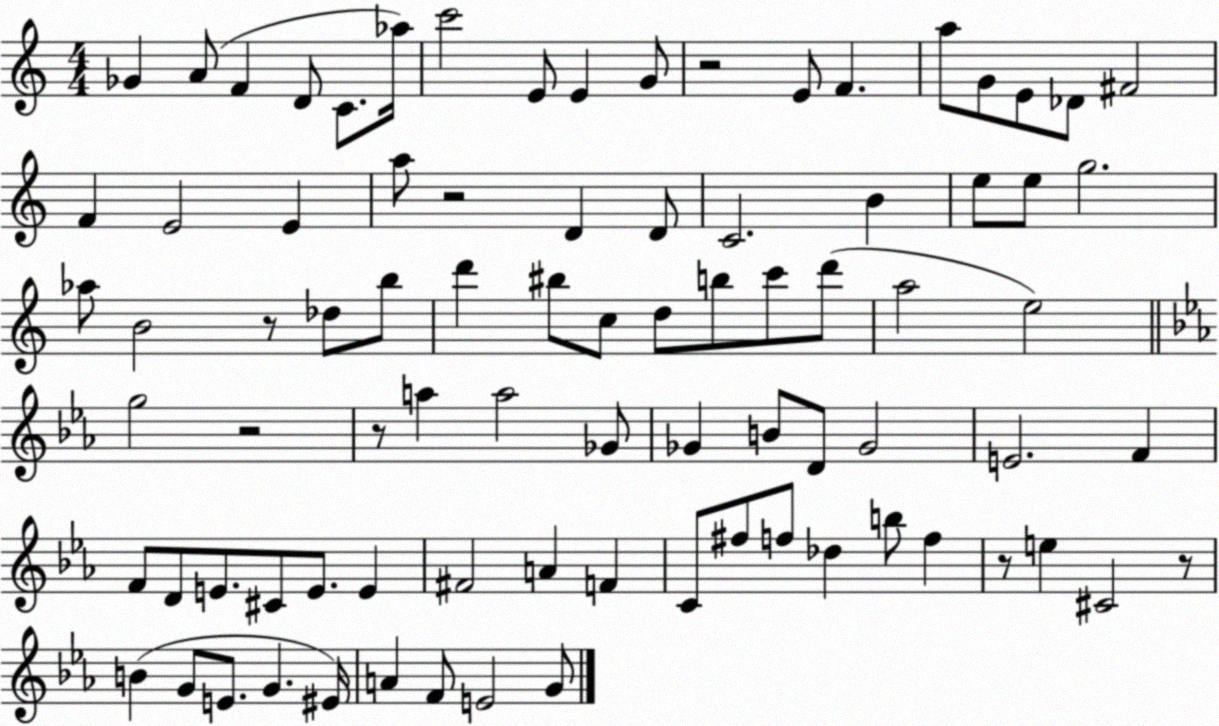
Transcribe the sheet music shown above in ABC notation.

X:1
T:
M:4/4
L:1/8
K:C
_G2 (A F2 D C3/2 _a/2) | c'4 E E2 G | z4 E F3 | a G E _D ^F4 |
F2 E4 E2 | a z4 D2 D | C6 B2 | e e g6 |
_a B4 z _d b | d'2 ^b c d =b c' (d' | a4 e4) ||
K:Eb
g4 z4 | z =a2 =a4 _G | _G2 =B D _G4 | =E6 F2 |
F D =E3/2 ^C =E3/2 =E2 | ^F4 =A2 =F2 | C ^f =f _d2 =b =f2 | z =e2 ^C4 z |
(=B2 G =E3/2 G3 ^E/2) | =A2 F =E4 G |]